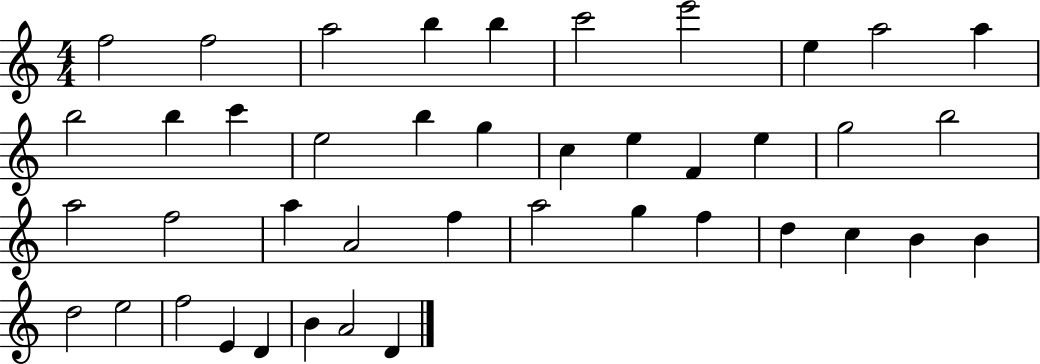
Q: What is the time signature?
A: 4/4